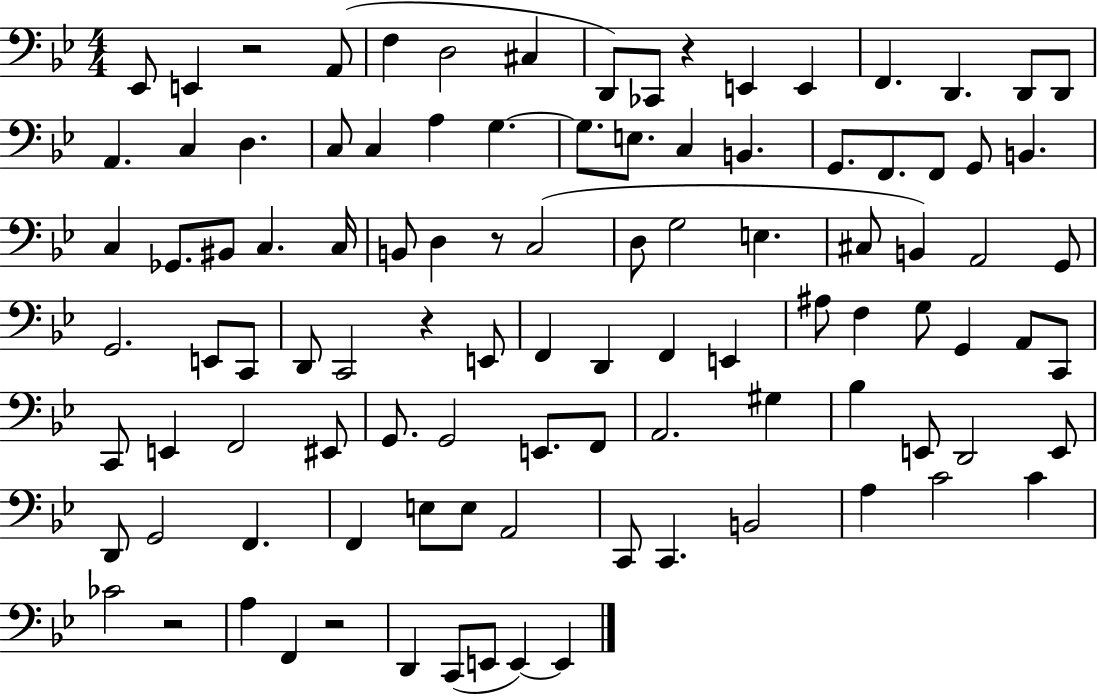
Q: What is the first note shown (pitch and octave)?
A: Eb2